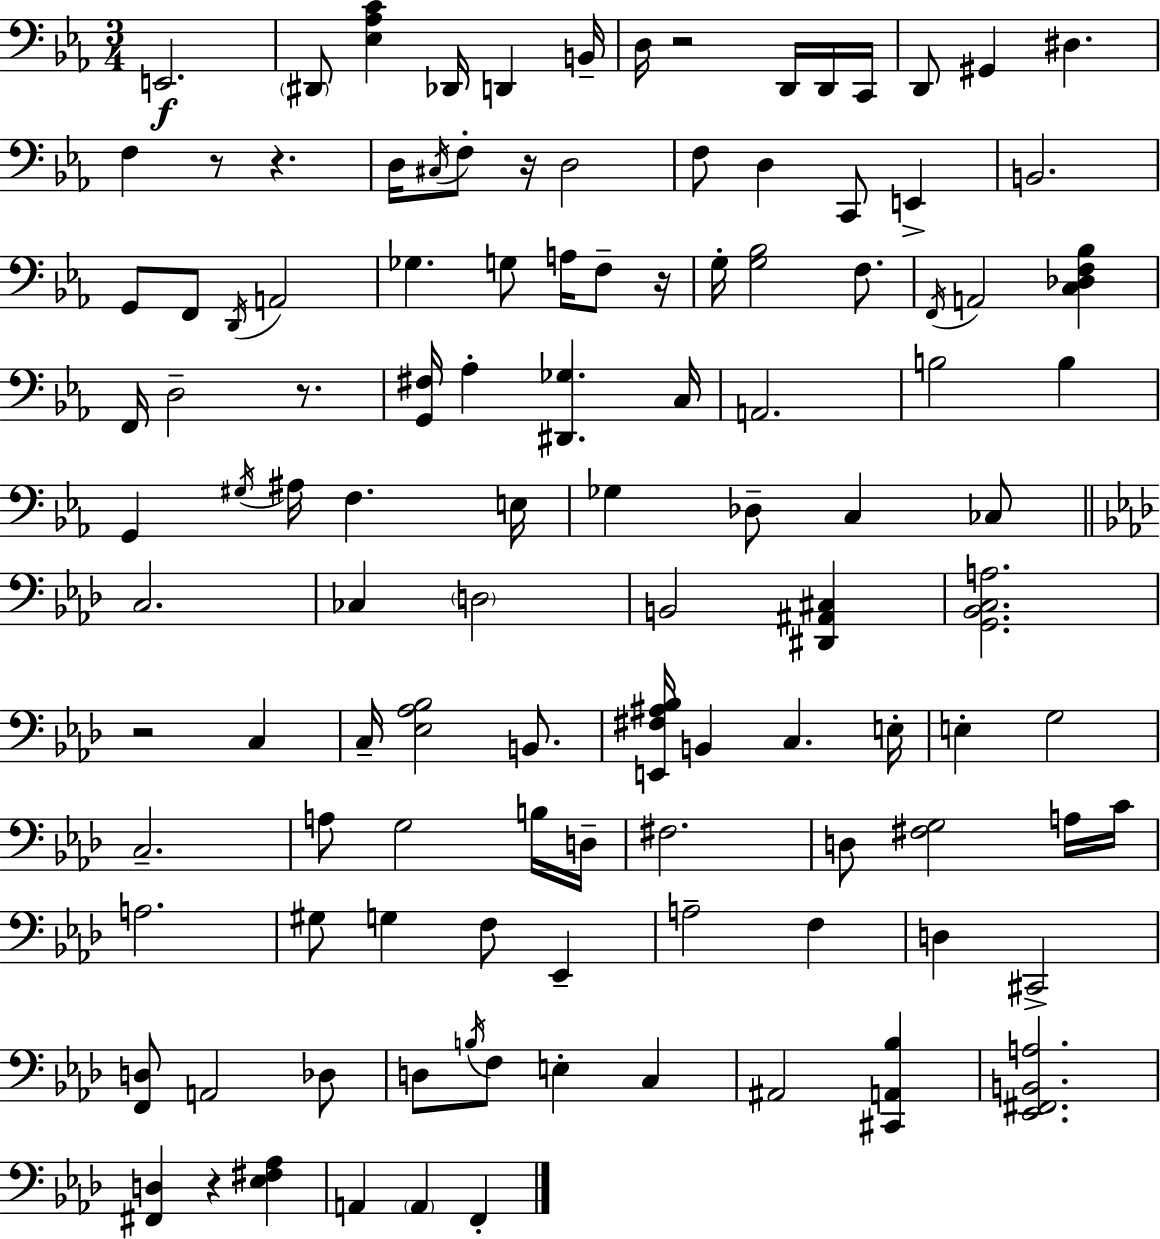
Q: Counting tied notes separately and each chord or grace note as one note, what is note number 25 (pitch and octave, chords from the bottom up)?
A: F2